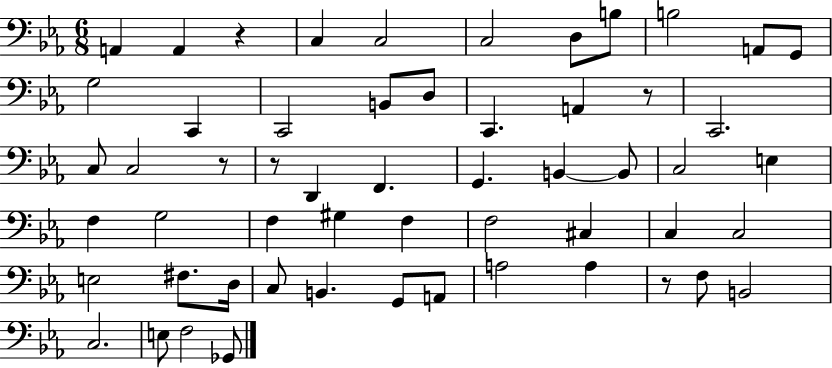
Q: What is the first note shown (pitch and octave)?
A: A2